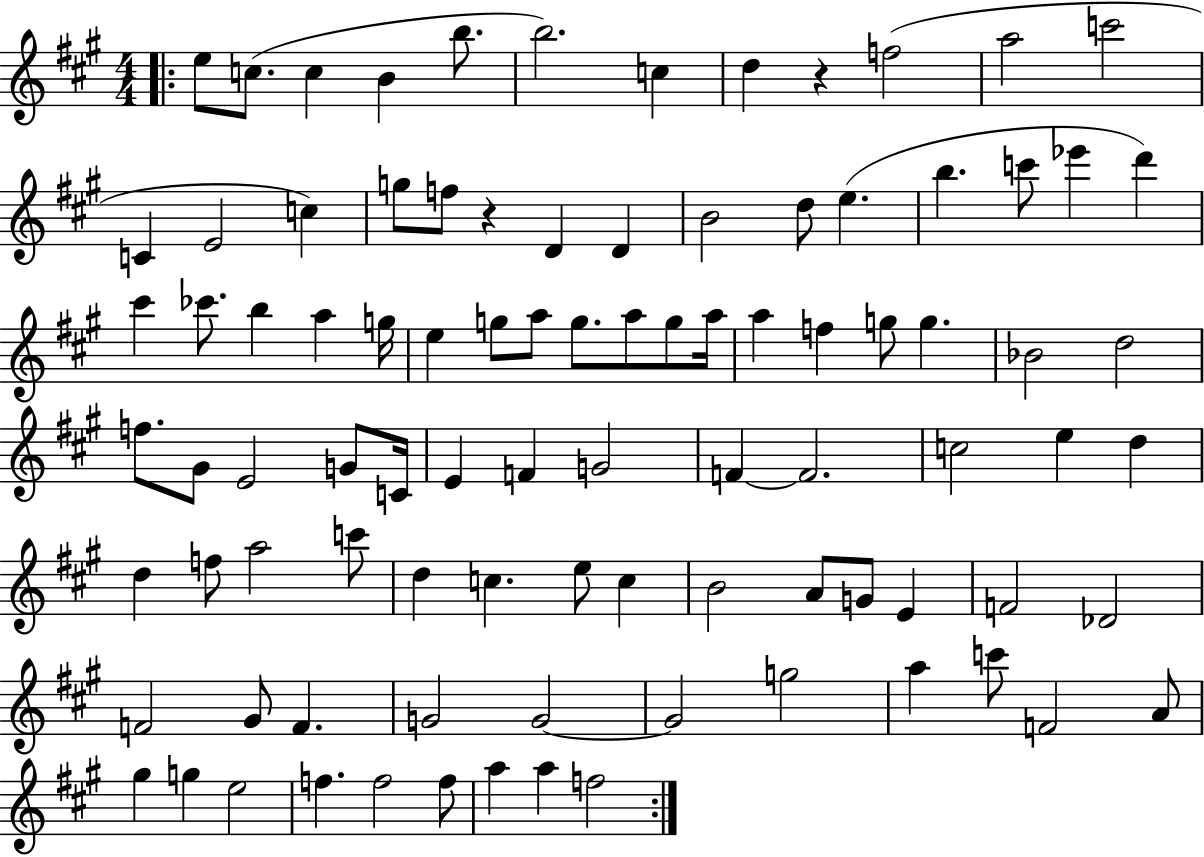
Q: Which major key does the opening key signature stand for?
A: A major